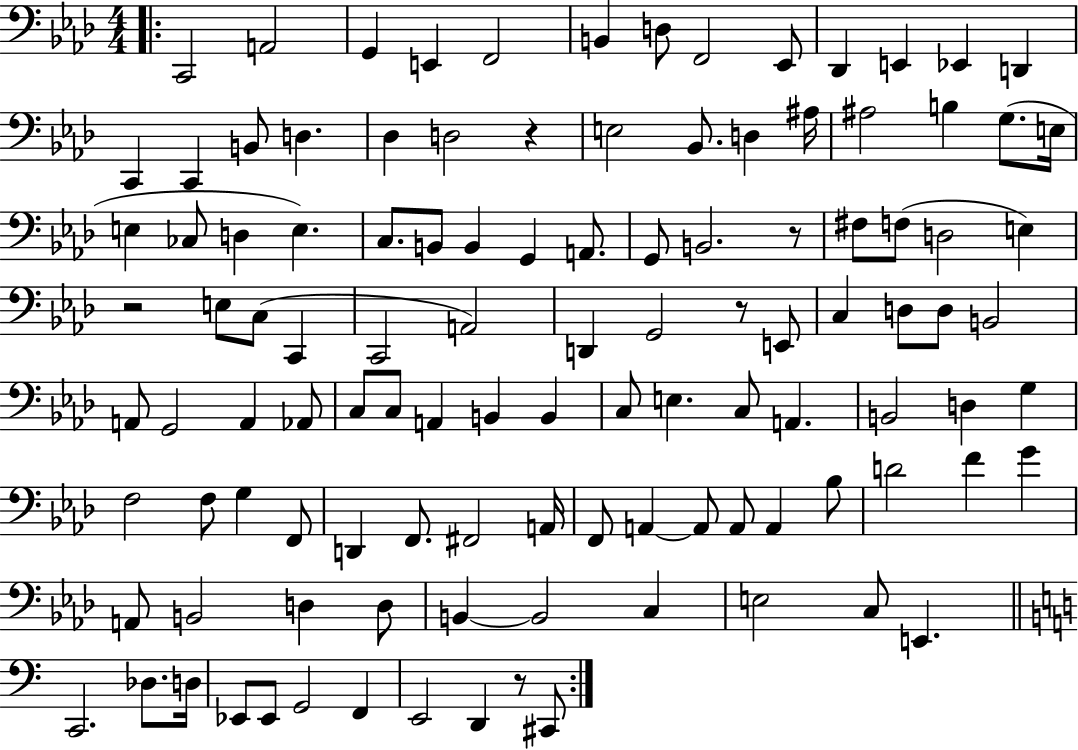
C2/h A2/h G2/q E2/q F2/h B2/q D3/e F2/h Eb2/e Db2/q E2/q Eb2/q D2/q C2/q C2/q B2/e D3/q. Db3/q D3/h R/q E3/h Bb2/e. D3/q A#3/s A#3/h B3/q G3/e. E3/s E3/q Cb3/e D3/q E3/q. C3/e. B2/e B2/q G2/q A2/e. G2/e B2/h. R/e F#3/e F3/e D3/h E3/q R/h E3/e C3/e C2/q C2/h A2/h D2/q G2/h R/e E2/e C3/q D3/e D3/e B2/h A2/e G2/h A2/q Ab2/e C3/e C3/e A2/q B2/q B2/q C3/e E3/q. C3/e A2/q. B2/h D3/q G3/q F3/h F3/e G3/q F2/e D2/q F2/e. F#2/h A2/s F2/e A2/q A2/e A2/e A2/q Bb3/e D4/h F4/q G4/q A2/e B2/h D3/q D3/e B2/q B2/h C3/q E3/h C3/e E2/q. C2/h. Db3/e. D3/s Eb2/e Eb2/e G2/h F2/q E2/h D2/q R/e C#2/e